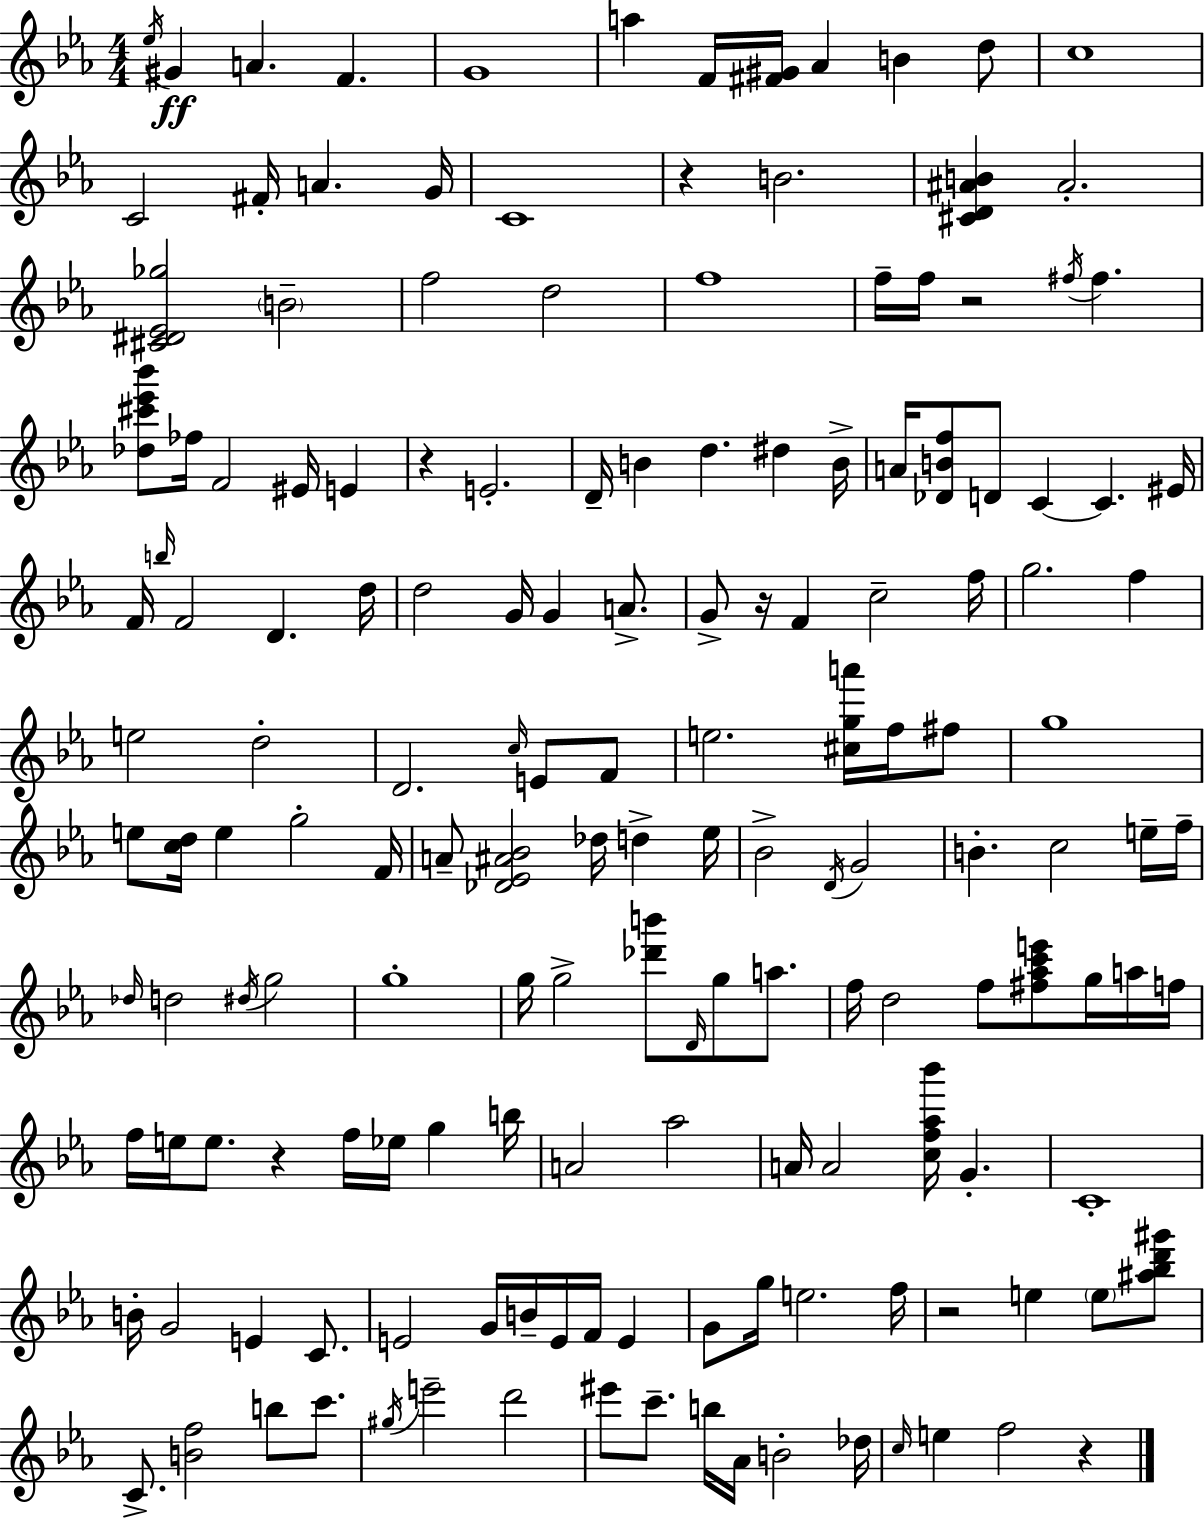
{
  \clef treble
  \numericTimeSignature
  \time 4/4
  \key c \minor
  \acciaccatura { ees''16 }\ff gis'4 a'4. f'4. | g'1 | a''4 f'16 <fis' gis'>16 aes'4 b'4 d''8 | c''1 | \break c'2 fis'16-. a'4. g'16 | c'1 | r4 b'2. | <cis' d' ais' b'>4 ais'2.-. | \break <cis' dis' ees' ges''>2 \parenthesize b'2-- | f''2 d''2 | f''1 | f''16-- f''16 r2 \acciaccatura { fis''16 } fis''4. | \break <des'' cis''' ees''' bes'''>8 fes''16 f'2 eis'16 e'4 | r4 e'2.-. | d'16-- b'4 d''4. dis''4 b'16-> | a'16 <des' b' f''>8 d'8 c'4~ c'4. eis'16 | \break f'16 \grace { b''16 } f'2 d'4. d''16 | d''2 g'16 g'4 a'8.-> | g'8-> r16 f'4 c''2-- f''16 | g''2. f''4 | \break e''2 d''2-. | d'2. \grace { c''16 } e'8 f'8 | e''2. <cis'' g'' a'''>16 f''16 fis''8 | g''1 | \break e''8 <c'' d''>16 e''4 g''2-. f'16 | a'8-- <des' ees' ais' bes'>2 des''16 d''4-> ees''16 | bes'2-> \acciaccatura { d'16 } g'2 | b'4.-. c''2 e''16-- f''16-- | \break \grace { des''16 } d''2 \acciaccatura { dis''16 } g''2 | g''1-. | g''16 g''2-> <des''' b'''>8 \grace { d'16 } g''8 a''8. | f''16 d''2 f''8 <fis'' aes'' c''' e'''>8 g''16 a''16 f''16 | \break f''16 e''16 e''8. r4 f''16 ees''16 g''4 b''16 | a'2 aes''2 | a'16 a'2 <c'' f'' aes'' bes'''>16 g'4.-. | c'1-. | \break b'16-. g'2 e'4 c'8. | e'2 g'16 b'16-- e'16 f'16 e'4 | g'8 g''16 e''2. f''16 | r2 e''4 \parenthesize e''8 <ais'' bes'' d''' gis'''>8 | \break c'8.-> <b' f''>2 b''8 c'''8. | \acciaccatura { gis''16 } e'''2-- d'''2 | eis'''8 c'''8.-- b''16 aes'16 b'2-. des''16 | \grace { c''16 } e''4 f''2 r4 | \break \bar "|."
}